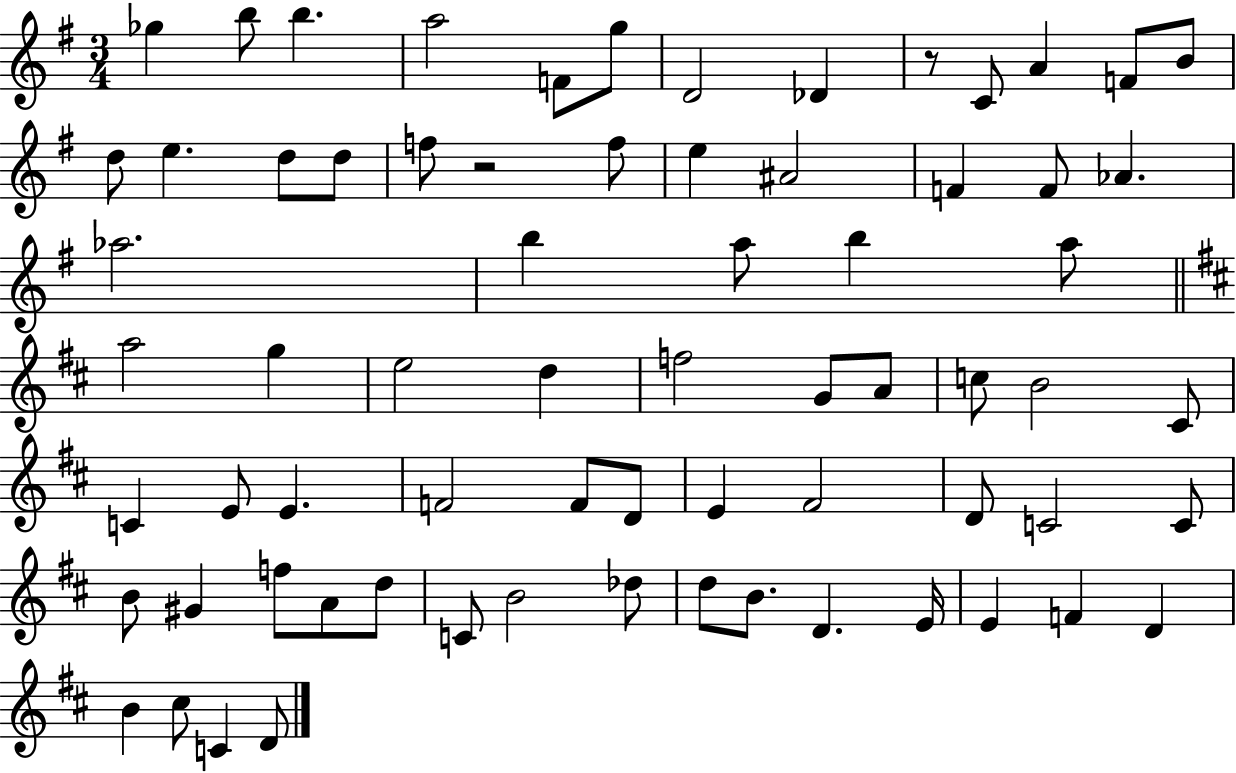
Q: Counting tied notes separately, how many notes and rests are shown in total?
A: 70